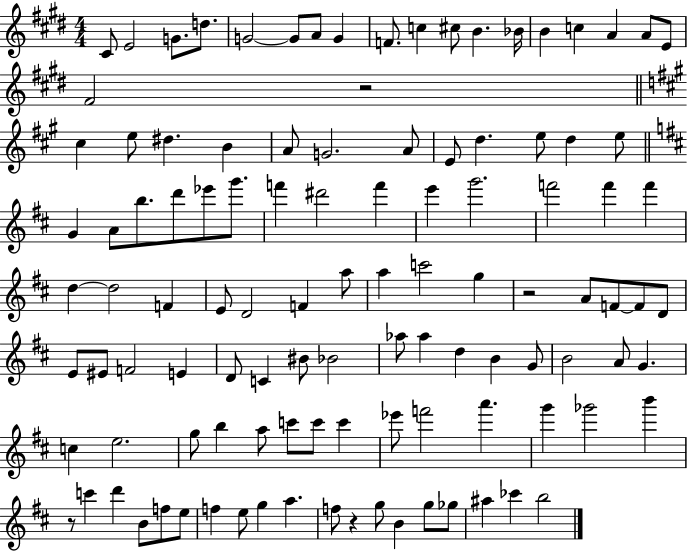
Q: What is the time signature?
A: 4/4